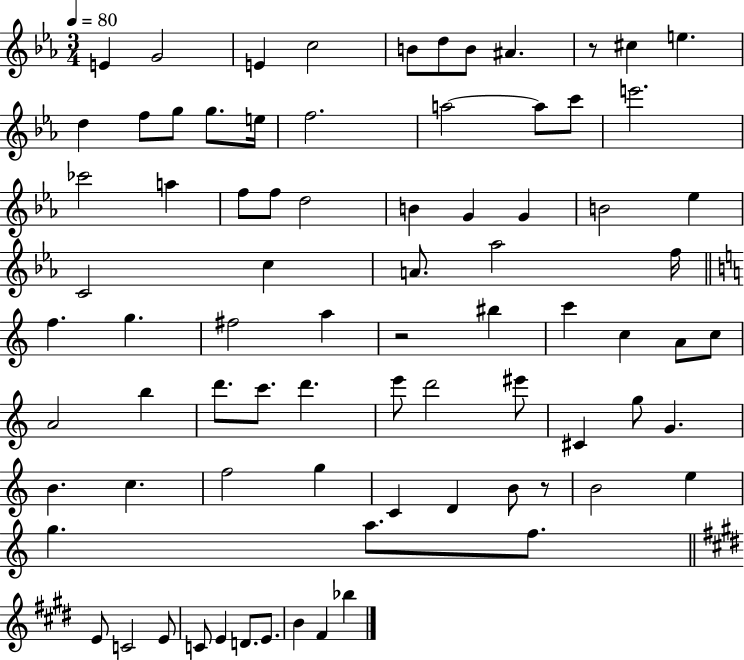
{
  \clef treble
  \numericTimeSignature
  \time 3/4
  \key ees \major
  \tempo 4 = 80
  e'4 g'2 | e'4 c''2 | b'8 d''8 b'8 ais'4. | r8 cis''4 e''4. | \break d''4 f''8 g''8 g''8. e''16 | f''2. | a''2~ a''8 c'''8 | e'''2. | \break ces'''2 a''4 | f''8 f''8 d''2 | b'4 g'4 g'4 | b'2 ees''4 | \break c'2 c''4 | a'8. aes''2 f''16 | \bar "||" \break \key c \major f''4. g''4. | fis''2 a''4 | r2 bis''4 | c'''4 c''4 a'8 c''8 | \break a'2 b''4 | d'''8. c'''8. d'''4. | e'''8 d'''2 eis'''8 | cis'4 g''8 g'4. | \break b'4. c''4. | f''2 g''4 | c'4 d'4 b'8 r8 | b'2 e''4 | \break g''4. a''8. f''8. | \bar "||" \break \key e \major e'8 c'2 e'8 | c'8 e'4 d'8. e'8. | b'4 fis'4 bes''4 | \bar "|."
}